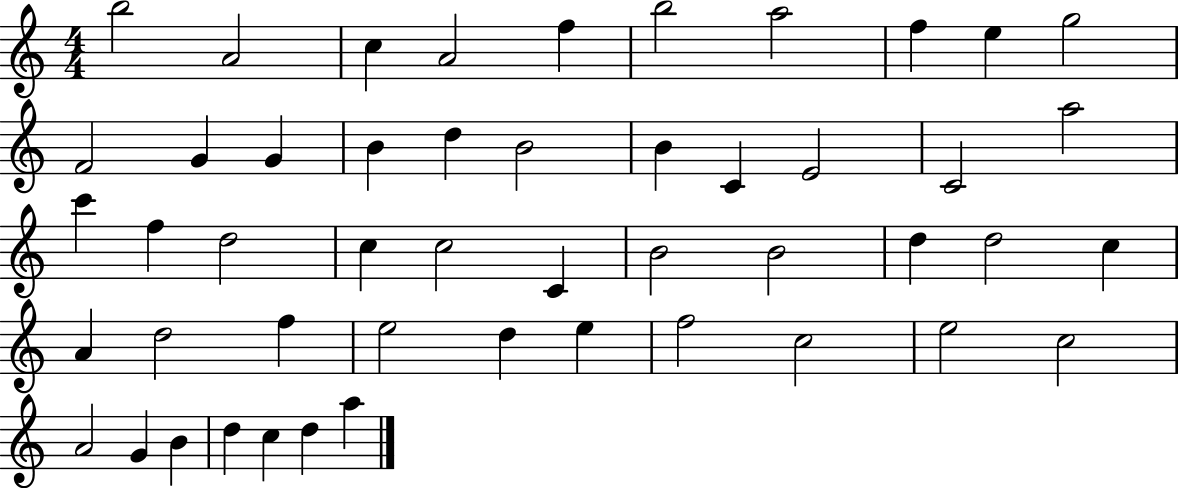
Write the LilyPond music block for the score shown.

{
  \clef treble
  \numericTimeSignature
  \time 4/4
  \key c \major
  b''2 a'2 | c''4 a'2 f''4 | b''2 a''2 | f''4 e''4 g''2 | \break f'2 g'4 g'4 | b'4 d''4 b'2 | b'4 c'4 e'2 | c'2 a''2 | \break c'''4 f''4 d''2 | c''4 c''2 c'4 | b'2 b'2 | d''4 d''2 c''4 | \break a'4 d''2 f''4 | e''2 d''4 e''4 | f''2 c''2 | e''2 c''2 | \break a'2 g'4 b'4 | d''4 c''4 d''4 a''4 | \bar "|."
}